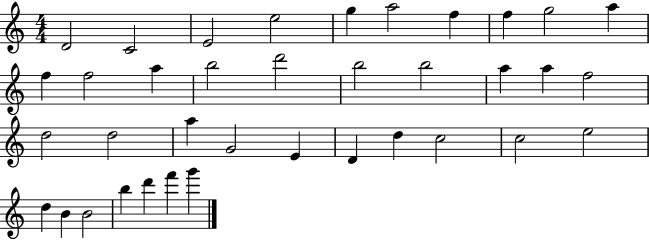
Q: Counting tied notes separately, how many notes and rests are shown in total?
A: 37